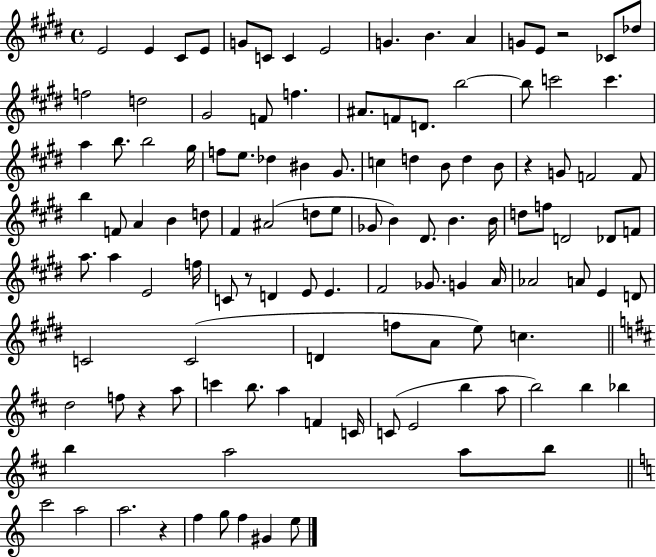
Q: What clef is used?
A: treble